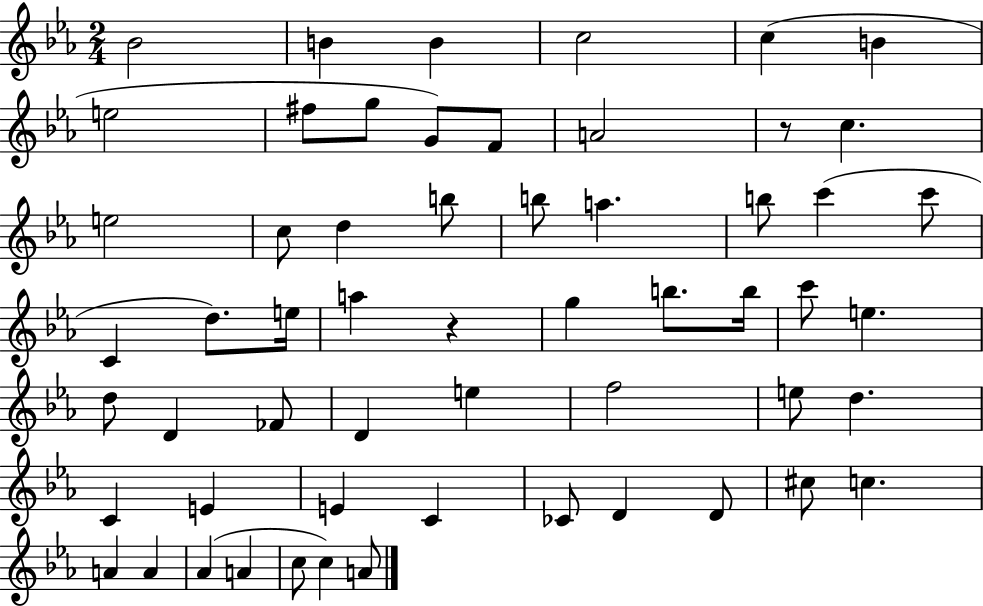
Bb4/h B4/q B4/q C5/h C5/q B4/q E5/h F#5/e G5/e G4/e F4/e A4/h R/e C5/q. E5/h C5/e D5/q B5/e B5/e A5/q. B5/e C6/q C6/e C4/q D5/e. E5/s A5/q R/q G5/q B5/e. B5/s C6/e E5/q. D5/e D4/q Fb4/e D4/q E5/q F5/h E5/e D5/q. C4/q E4/q E4/q C4/q Cb4/e D4/q D4/e C#5/e C5/q. A4/q A4/q Ab4/q A4/q C5/e C5/q A4/e